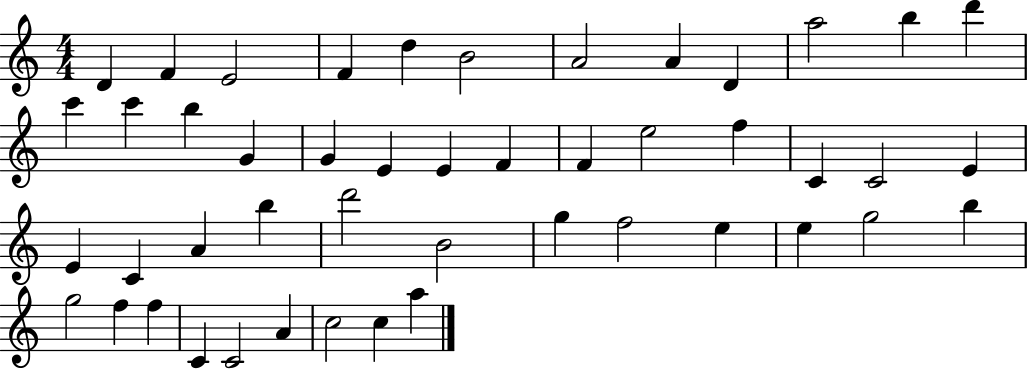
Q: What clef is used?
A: treble